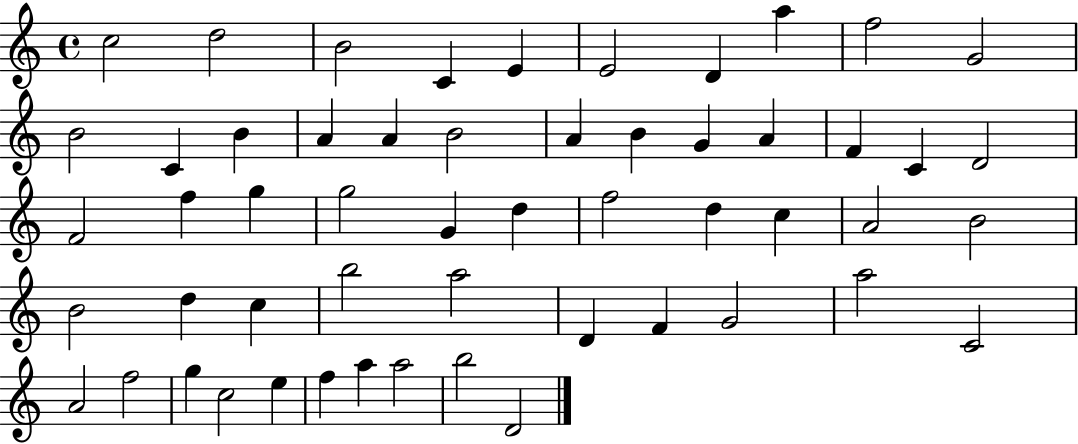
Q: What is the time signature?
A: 4/4